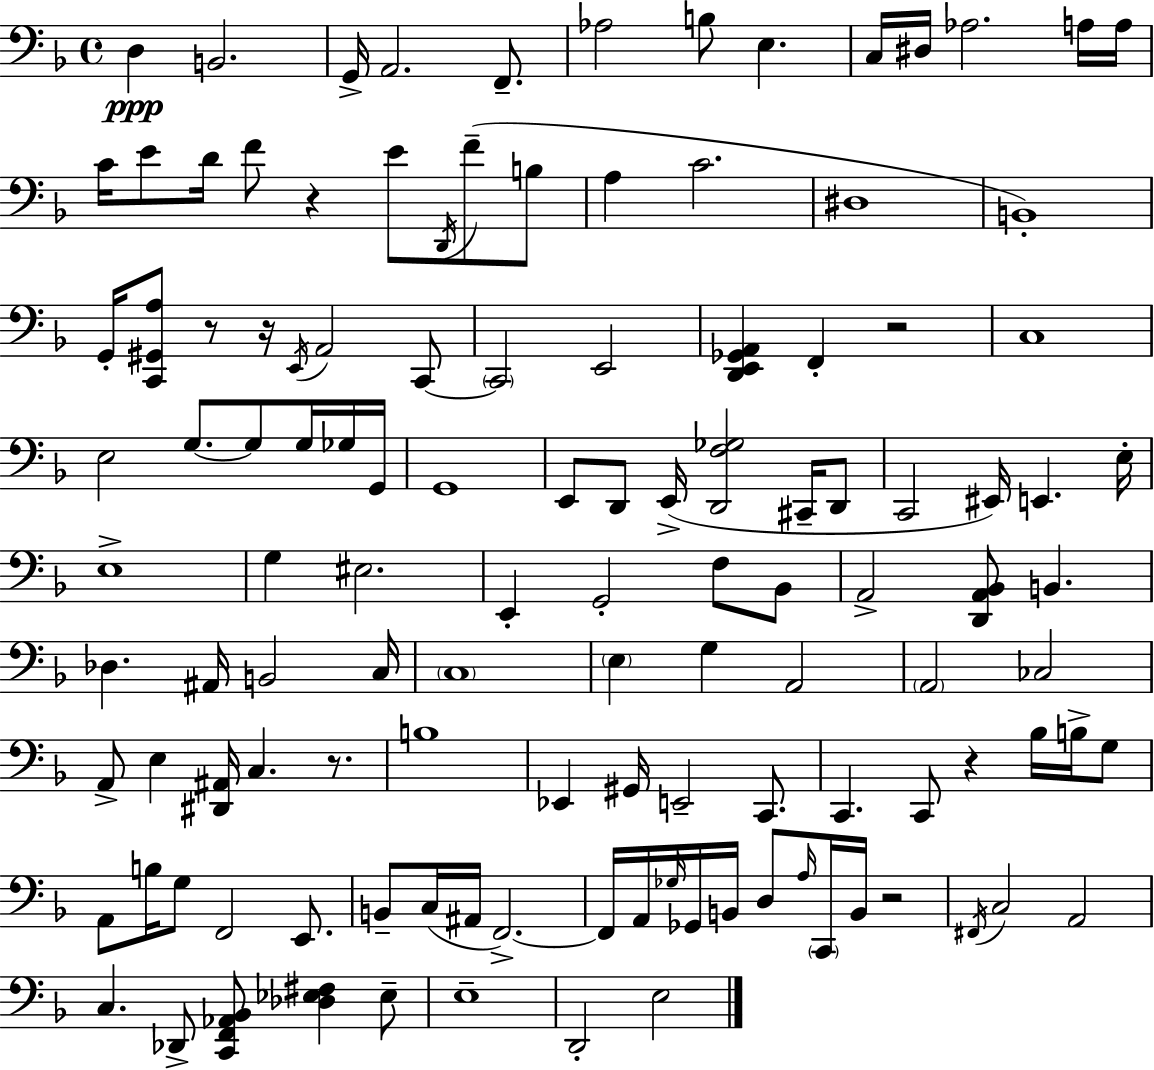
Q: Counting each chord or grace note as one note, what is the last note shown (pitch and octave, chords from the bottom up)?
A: E3